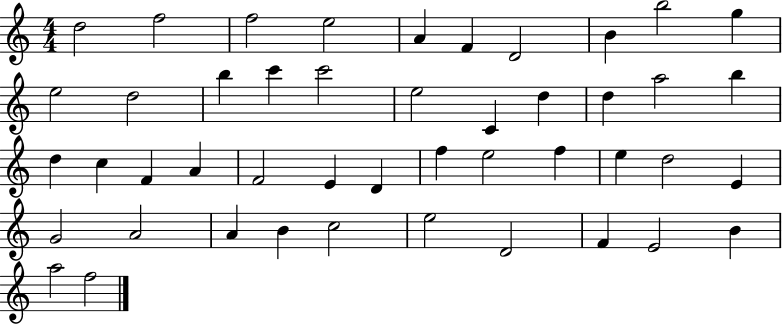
D5/h F5/h F5/h E5/h A4/q F4/q D4/h B4/q B5/h G5/q E5/h D5/h B5/q C6/q C6/h E5/h C4/q D5/q D5/q A5/h B5/q D5/q C5/q F4/q A4/q F4/h E4/q D4/q F5/q E5/h F5/q E5/q D5/h E4/q G4/h A4/h A4/q B4/q C5/h E5/h D4/h F4/q E4/h B4/q A5/h F5/h